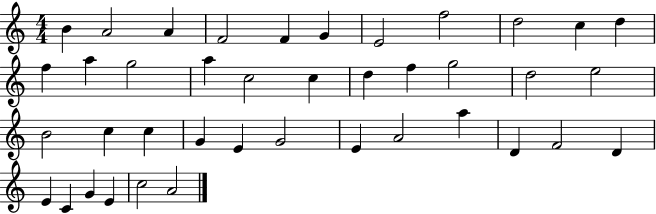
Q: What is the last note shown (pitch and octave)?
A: A4